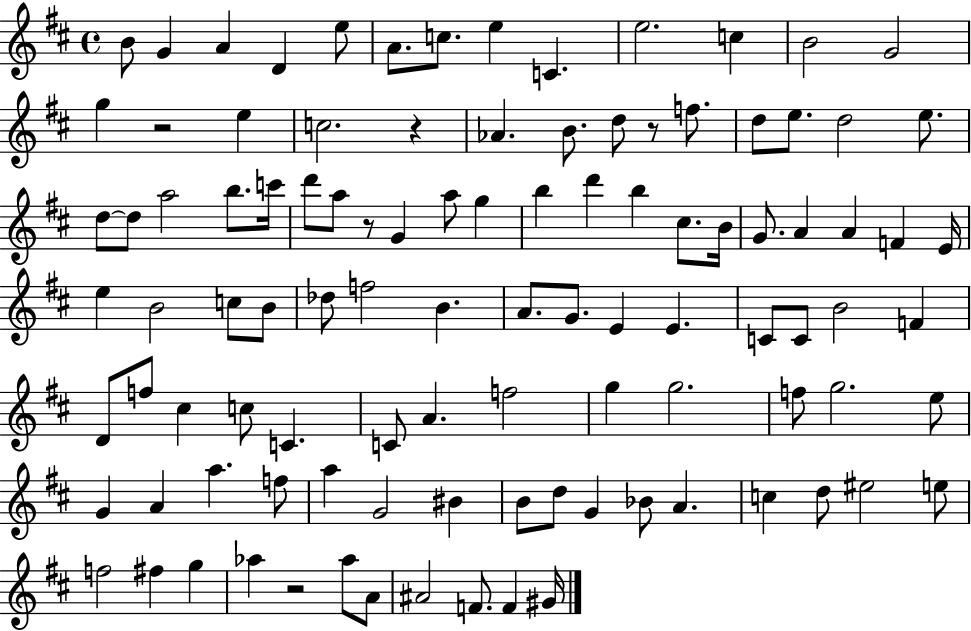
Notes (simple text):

B4/e G4/q A4/q D4/q E5/e A4/e. C5/e. E5/q C4/q. E5/h. C5/q B4/h G4/h G5/q R/h E5/q C5/h. R/q Ab4/q. B4/e. D5/e R/e F5/e. D5/e E5/e. D5/h E5/e. D5/e D5/e A5/h B5/e. C6/s D6/e A5/e R/e G4/q A5/e G5/q B5/q D6/q B5/q C#5/e. B4/s G4/e. A4/q A4/q F4/q E4/s E5/q B4/h C5/e B4/e Db5/e F5/h B4/q. A4/e. G4/e. E4/q E4/q. C4/e C4/e B4/h F4/q D4/e F5/e C#5/q C5/e C4/q. C4/e A4/q. F5/h G5/q G5/h. F5/e G5/h. E5/e G4/q A4/q A5/q. F5/e A5/q G4/h B#4/q B4/e D5/e G4/q Bb4/e A4/q. C5/q D5/e E#5/h E5/e F5/h F#5/q G5/q Ab5/q R/h Ab5/e A4/e A#4/h F4/e. F4/q G#4/s